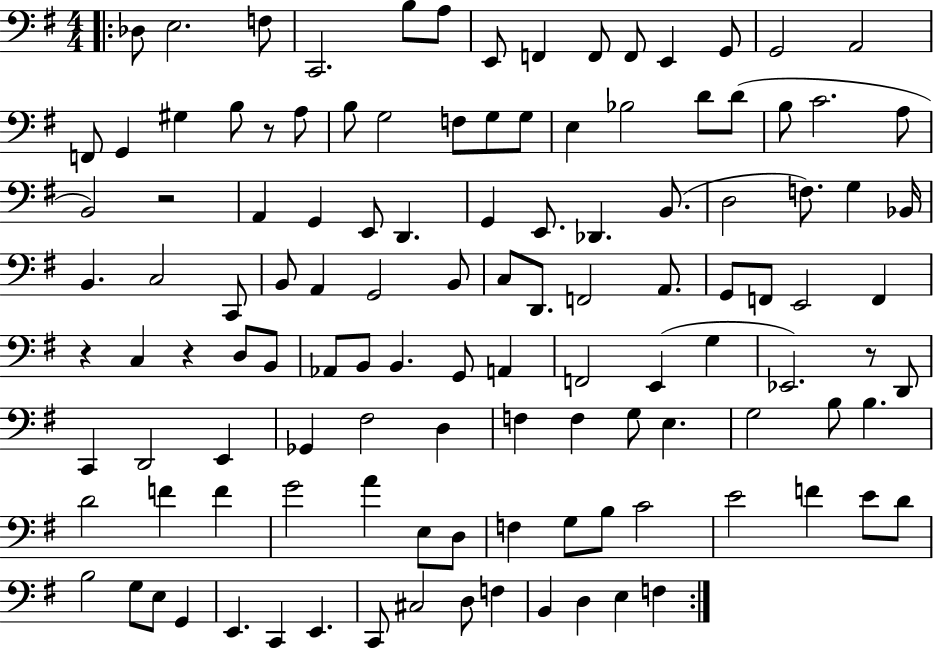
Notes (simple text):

Db3/e E3/h. F3/e C2/h. B3/e A3/e E2/e F2/q F2/e F2/e E2/q G2/e G2/h A2/h F2/e G2/q G#3/q B3/e R/e A3/e B3/e G3/h F3/e G3/e G3/e E3/q Bb3/h D4/e D4/e B3/e C4/h. A3/e B2/h R/h A2/q G2/q E2/e D2/q. G2/q E2/e. Db2/q. B2/e. D3/h F3/e. G3/q Bb2/s B2/q. C3/h C2/e B2/e A2/q G2/h B2/e C3/e D2/e. F2/h A2/e. G2/e F2/e E2/h F2/q R/q C3/q R/q D3/e B2/e Ab2/e B2/e B2/q. G2/e A2/q F2/h E2/q G3/q Eb2/h. R/e D2/e C2/q D2/h E2/q Gb2/q F#3/h D3/q F3/q F3/q G3/e E3/q. G3/h B3/e B3/q. D4/h F4/q F4/q G4/h A4/q E3/e D3/e F3/q G3/e B3/e C4/h E4/h F4/q E4/e D4/e B3/h G3/e E3/e G2/q E2/q. C2/q E2/q. C2/e C#3/h D3/e F3/q B2/q D3/q E3/q F3/q